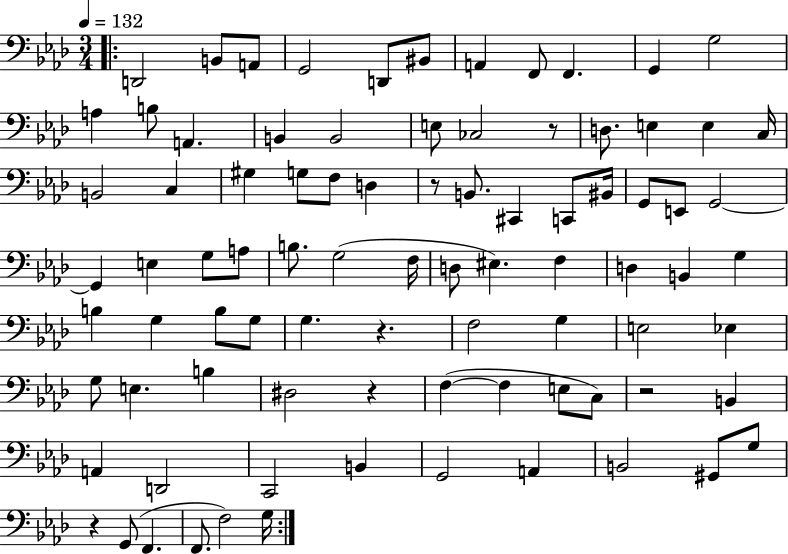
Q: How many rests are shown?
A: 6